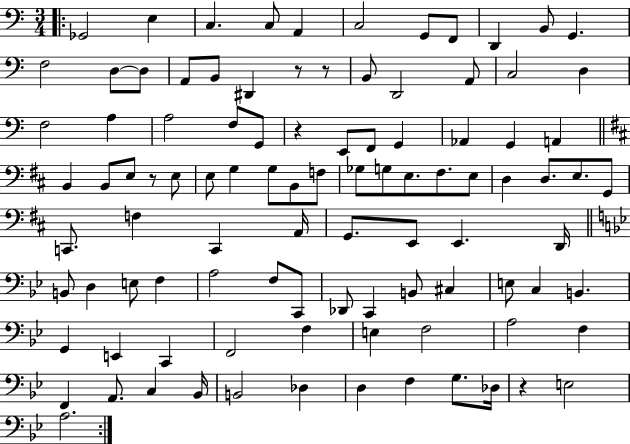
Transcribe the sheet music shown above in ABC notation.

X:1
T:
M:3/4
L:1/8
K:C clef=bass
|: _G,,4 E,2 | C,3 C, A,,2 | C,4 G,, F,, | D,,2 B,, G,,3 |
F,4 D,- D, | A,, B,, ^D,,2 z z | B,, D,,4 A,, | C,4 D,2 |
F,4 A,2 | A,4 F, G,, | z2 E,, F,, G,,2 | _A,,2 G,,2 =A,,2 ||
K:Bm clef=bass
B,,2 B,, E, z E, | E, G,2 G, B,, =F, | _G, =G, E,3/2 F,3/2 E, | D,2 D,3/2 E,3/2 G,, |
=C,,3/2 =F,2 =C,,2 A,,/2 | G,,3/2 E,, E,,3 D,,/2 ||
K:Bb clef=bass
=B,, D,2 =E, F,2 | A,4 F, C,, | _D,, C,,2 =B,, ^C,2 | =E, C,2 =B,,3 |
G,,2 =E,,2 C,,2 | F,,4 F,2 | =E,2 F,4 | A,4 F,2 |
F,,2 A,,3/2 C,2 B,,/2 | =B,,4 _D,2 | D,2 F,2 G,3/2 _D,/2 | z2 =E,4 |
A,6 :|